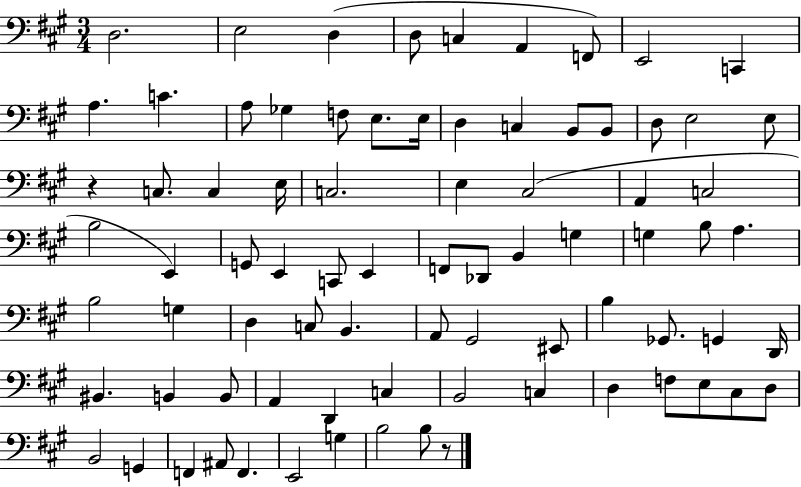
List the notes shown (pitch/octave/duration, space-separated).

D3/h. E3/h D3/q D3/e C3/q A2/q F2/e E2/h C2/q A3/q. C4/q. A3/e Gb3/q F3/e E3/e. E3/s D3/q C3/q B2/e B2/e D3/e E3/h E3/e R/q C3/e. C3/q E3/s C3/h. E3/q C#3/h A2/q C3/h B3/h E2/q G2/e E2/q C2/e E2/q F2/e Db2/e B2/q G3/q G3/q B3/e A3/q. B3/h G3/q D3/q C3/e B2/q. A2/e G#2/h E#2/e B3/q Gb2/e. G2/q D2/s B#2/q. B2/q B2/e A2/q D2/q C3/q B2/h C3/q D3/q F3/e E3/e C#3/e D3/e B2/h G2/q F2/q A#2/e F2/q. E2/h G3/q B3/h B3/e R/e